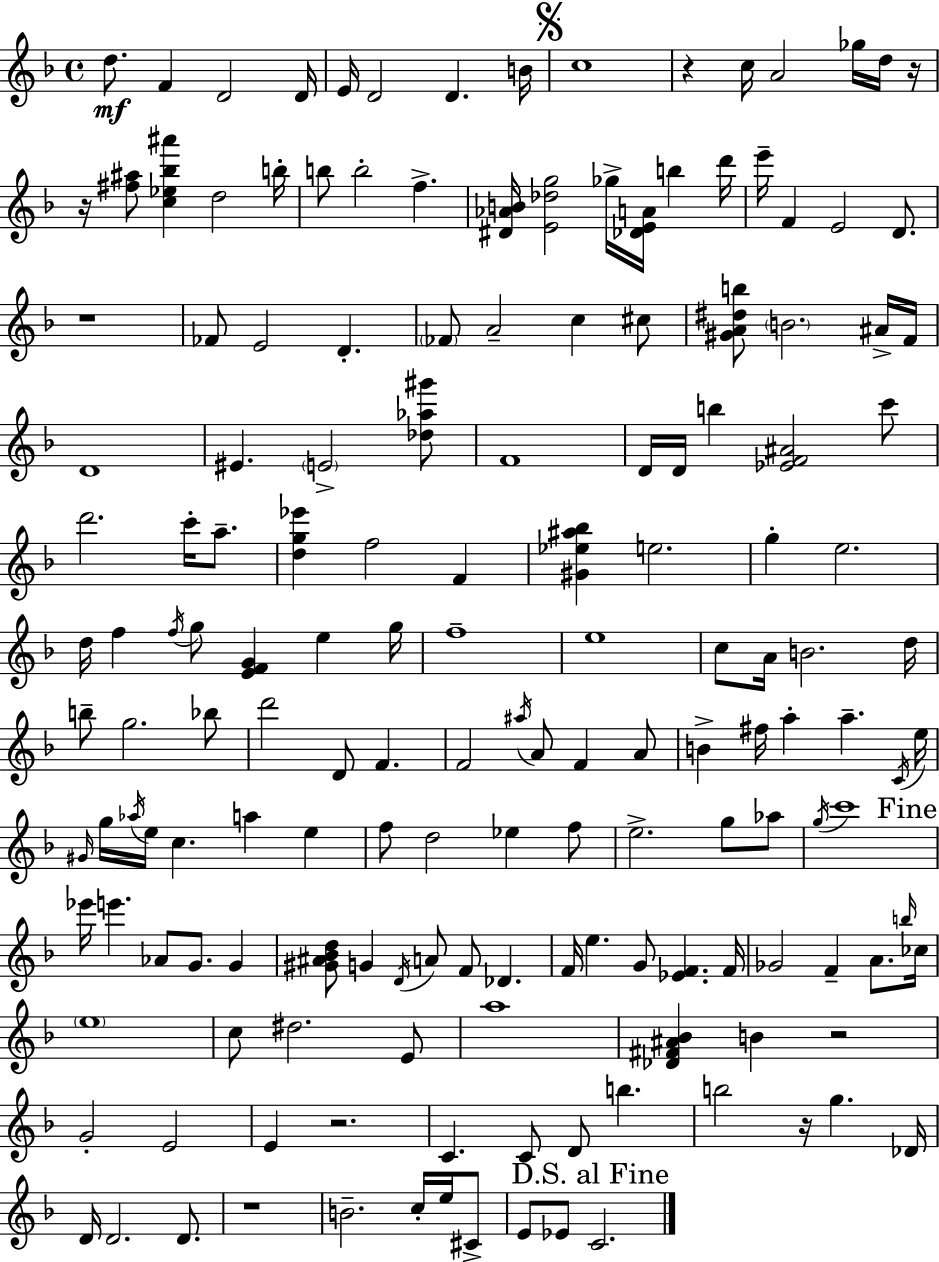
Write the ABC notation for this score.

X:1
T:
M:C
L:1/8
K:F
!mf!d3/2 F2 D4 D/2 | E/2 D4 D3 =B/2 !segno!| c8 | z2 c/2 A4 _g/2 d/2 z/2 |
z/2 [^f^a] [c_eb^a']2 d4 .=b/2 | =b .=b4 !accent!f3 | [^D_A=B]/2 [E_dg]4 !accent!_g/2 [_DE=A]/2 =b2 =d'/2 | !tenuto!e'/2 F2 E4 D3/2 |
z8 | _F E4 .D3 | _F !tenuto!A4 c2 ^c | [^GA^d=b] =B6 !accent!^A/2 F/2 |
D8 | ^E3 !accent!=E4 [_d_a^g'] | F8 | D/2 D/2 =b2 [_EF^A]4 c' |
d'6 .c'/2 !tenuto!a3/2 | [dg_e']2 f4 F2 | [^G_e^ab]2 =e6 | .g2 e6 |
d/2 f2 {/f/2} g [EFG]2 e2 g/2 | !tenuto!f8 | e8 | c A/2 =B6 d/2 |
!tenuto!=b g6 _b | d'4 D F3 | F4 {/^a/2} =A F2 =A | !accent!=B2 ^f/2 .a2 !tenuto!a3 {/C/2} e/2 |
{^G/2} =g/2 {/_a/2} e/2 c3 =a2 e2 | f d4 _e2 f | !accent!e6 g _a | {/g/2} c'8 "^Fine"|
_e'/2 =e'3 _A G3/2 G2 | [^G^ABd] =G2 {/D/2} =A F _D3 | F/2 e3 G [_EF]3 F/2 | _G4 !tenuto!F2 A3/2 {=b/2} _c/2 |
e8 | c ^d6 E | a8 | [_D^F^AB]2 =B2 z4 |
.G4 E4 | E2 z6 | C3 C D =b3 | =b4 z/2 g3 _D/2 |
D/2 D6 D3/2 | z8 | !tenuto!=B6 .c/2 e/2 !accent!^C | E _E C6 "^D.S. al Fine"|]